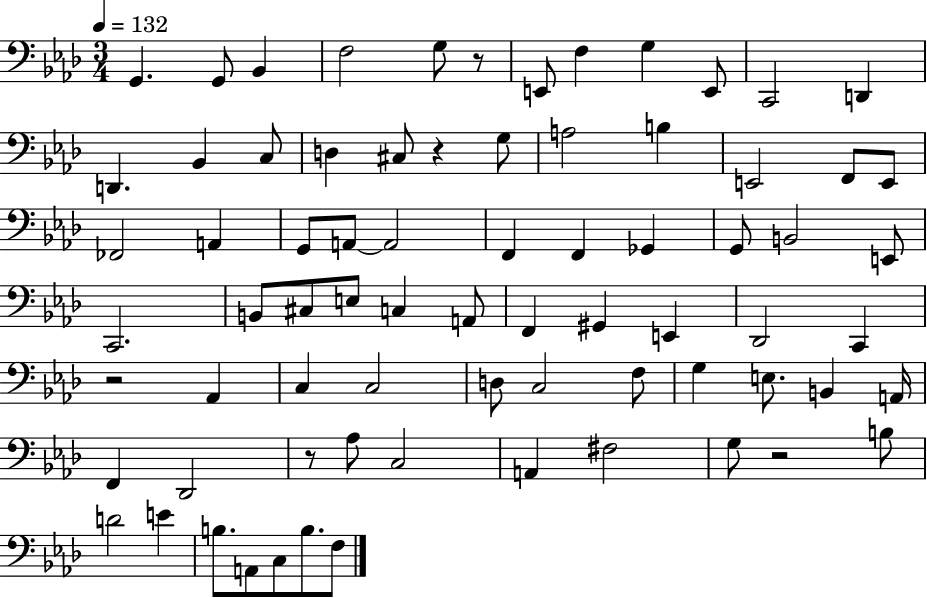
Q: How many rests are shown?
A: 5